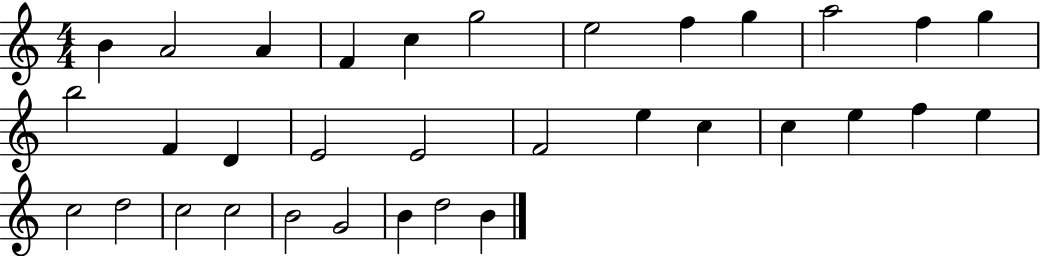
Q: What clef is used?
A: treble